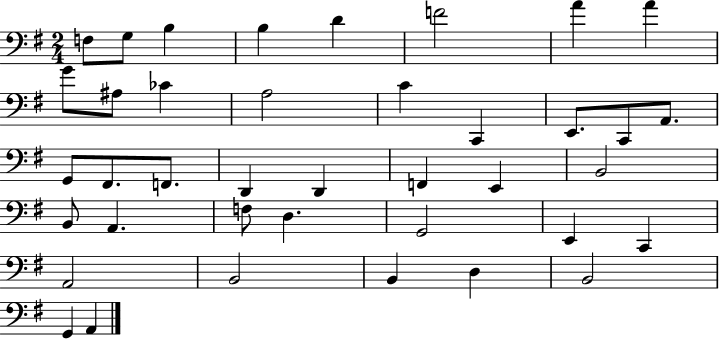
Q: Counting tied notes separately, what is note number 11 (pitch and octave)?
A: Cb4